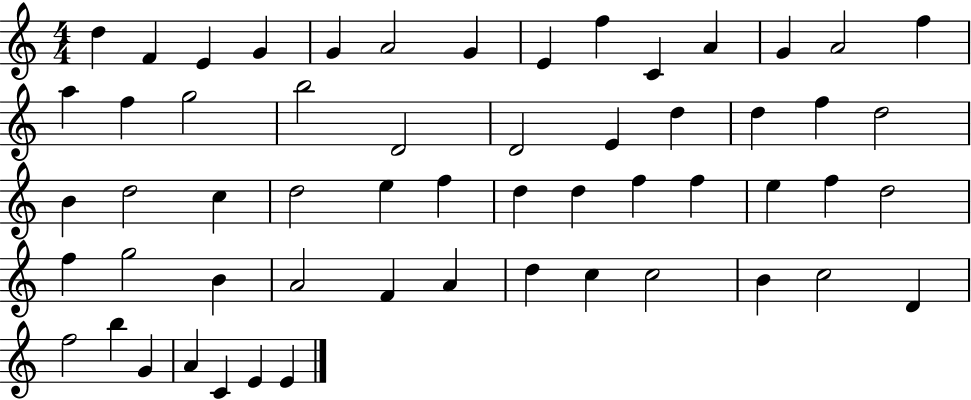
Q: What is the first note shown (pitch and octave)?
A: D5